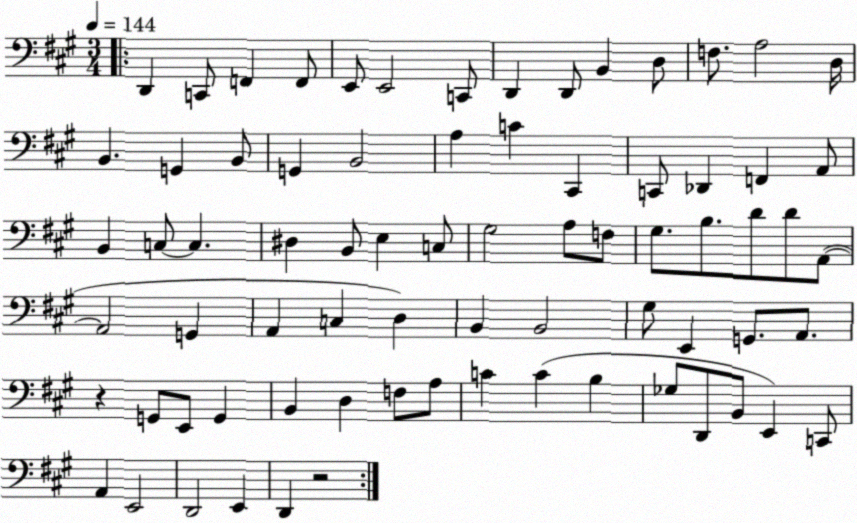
X:1
T:
M:3/4
L:1/8
Q:1/4=144
K:A clef=bass
|: D,,2 =C,, =F,,2 =F,, | E,, E,,4 =C,, | D,,2 D,, B,,2 D, | =F,3/2 A,4 D,/2 |
B,,3 =G,,2 B,, | =G,,2 B,,4 | A,2 =C2 ^C,,2 | =C,, _D,,2 =F,,2 A,, |
B,,2 =C,- =C,3 | ^D,2 B,, E,2 =C, | G,4 A, =F, | G,3/2 B,3/2 D D (A,,- |
A,,4 =G,,2 | A,,2 =C,2 D,2) | B,,2 B,,4 | G, E,,2 =G,,3/2 A,,3/2 |
z2 =G,, E,, =G,,2 | B,,2 D,2 =F, A, | =C2 (=C2 B,2 | _G, D,, B,, E,,2) =C,, |
A,,2 E,,4 | D,,4 E,,2 | D,,2 z4 :|